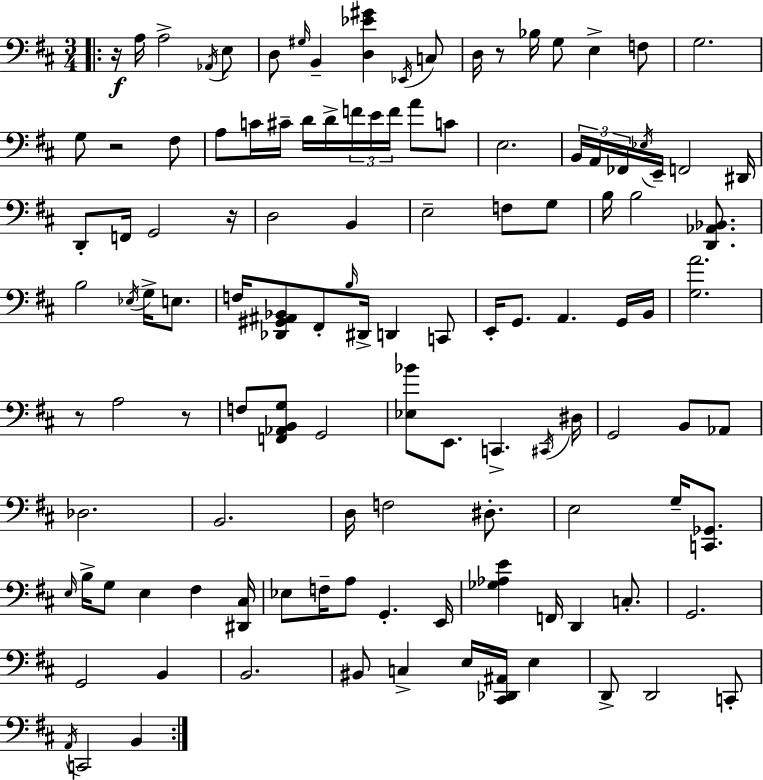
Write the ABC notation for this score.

X:1
T:
M:3/4
L:1/8
K:D clef=bass
|: !f!z/2 A,/2 !accent!A,4 {/_A,,/2} E, | D, {^G,/2} !tenuto!B,,2 [D,_E^G]2 {/_E,,/2} =C, | D,/2 z _B,/2 G, !accent!E,2 =F, | G,6 |
G, z4 F, | A, =C/2 !tenuto!^C/2 D/2 !accent!D/2 (3=F/2 E/2 =F/2 A =C | E,6 | (3B,,/2 A,,/2 _F,,/2 {/_E,/2} !tenuto!=E,,/2 =F,,4 ^D,,/2 |
.D,, =F,,/2 G,,4 z/2 | D,4 B,,2 | !tenuto!E,4 =F, G, | B,/2 B,4 [D,,_A,,_B,,]3/2 |
B,4 {/_E,/2} !accent!G,/2 =E,3/2 | =F,/2 [_D,,^G,,^A,,_B,,] .^F,, {=B,/2} !accent!^D,,/2 =D,,2 =C,, | .E,,/2 G,,3/2 A,,3 G,,/2 B,,/2 | [G,A]6 |
z A,4 z | =F, [=F,,_A,,B,,G,] G,,4 | [_E,_B] =E,,3/2 !accent!=C,,3 {/^C,,/2} ^D,/2 | G,,4 B,, _A,, |
_D,6 | B,,6 | D,/2 =F,4 .^D,3/2 | E,4 !tenuto!G,/2 [=C,,_G,,]3/2 |
{E,/2} !accent!B,/2 G, E,2 F,2 [^D,,C,]/2 | _E, !tenuto!=F,/2 A, .G,,3 =E,,/2 | [_G,_A,E]2 =F,,/2 D,,2 .=C,3/2 | G,,6 |
G,,4 B,,2 | B,,6 | ^B,, !accent!=C,2 E,/2 [^C,,_D,,^A,,]/2 E,2 | !accent!D,, D,,4 .=C,, |
{/A,,/2} =C,,4 B,,2 :|